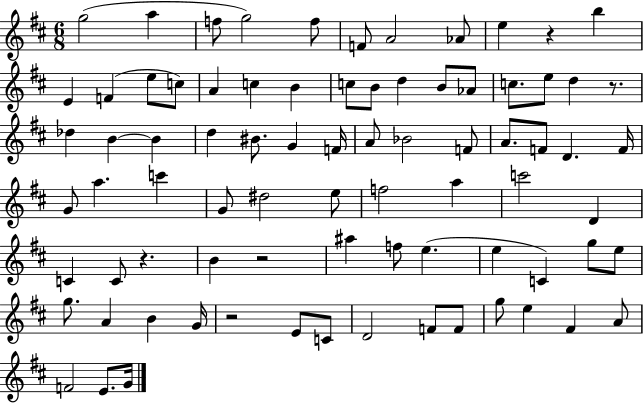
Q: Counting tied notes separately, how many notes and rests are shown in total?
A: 80